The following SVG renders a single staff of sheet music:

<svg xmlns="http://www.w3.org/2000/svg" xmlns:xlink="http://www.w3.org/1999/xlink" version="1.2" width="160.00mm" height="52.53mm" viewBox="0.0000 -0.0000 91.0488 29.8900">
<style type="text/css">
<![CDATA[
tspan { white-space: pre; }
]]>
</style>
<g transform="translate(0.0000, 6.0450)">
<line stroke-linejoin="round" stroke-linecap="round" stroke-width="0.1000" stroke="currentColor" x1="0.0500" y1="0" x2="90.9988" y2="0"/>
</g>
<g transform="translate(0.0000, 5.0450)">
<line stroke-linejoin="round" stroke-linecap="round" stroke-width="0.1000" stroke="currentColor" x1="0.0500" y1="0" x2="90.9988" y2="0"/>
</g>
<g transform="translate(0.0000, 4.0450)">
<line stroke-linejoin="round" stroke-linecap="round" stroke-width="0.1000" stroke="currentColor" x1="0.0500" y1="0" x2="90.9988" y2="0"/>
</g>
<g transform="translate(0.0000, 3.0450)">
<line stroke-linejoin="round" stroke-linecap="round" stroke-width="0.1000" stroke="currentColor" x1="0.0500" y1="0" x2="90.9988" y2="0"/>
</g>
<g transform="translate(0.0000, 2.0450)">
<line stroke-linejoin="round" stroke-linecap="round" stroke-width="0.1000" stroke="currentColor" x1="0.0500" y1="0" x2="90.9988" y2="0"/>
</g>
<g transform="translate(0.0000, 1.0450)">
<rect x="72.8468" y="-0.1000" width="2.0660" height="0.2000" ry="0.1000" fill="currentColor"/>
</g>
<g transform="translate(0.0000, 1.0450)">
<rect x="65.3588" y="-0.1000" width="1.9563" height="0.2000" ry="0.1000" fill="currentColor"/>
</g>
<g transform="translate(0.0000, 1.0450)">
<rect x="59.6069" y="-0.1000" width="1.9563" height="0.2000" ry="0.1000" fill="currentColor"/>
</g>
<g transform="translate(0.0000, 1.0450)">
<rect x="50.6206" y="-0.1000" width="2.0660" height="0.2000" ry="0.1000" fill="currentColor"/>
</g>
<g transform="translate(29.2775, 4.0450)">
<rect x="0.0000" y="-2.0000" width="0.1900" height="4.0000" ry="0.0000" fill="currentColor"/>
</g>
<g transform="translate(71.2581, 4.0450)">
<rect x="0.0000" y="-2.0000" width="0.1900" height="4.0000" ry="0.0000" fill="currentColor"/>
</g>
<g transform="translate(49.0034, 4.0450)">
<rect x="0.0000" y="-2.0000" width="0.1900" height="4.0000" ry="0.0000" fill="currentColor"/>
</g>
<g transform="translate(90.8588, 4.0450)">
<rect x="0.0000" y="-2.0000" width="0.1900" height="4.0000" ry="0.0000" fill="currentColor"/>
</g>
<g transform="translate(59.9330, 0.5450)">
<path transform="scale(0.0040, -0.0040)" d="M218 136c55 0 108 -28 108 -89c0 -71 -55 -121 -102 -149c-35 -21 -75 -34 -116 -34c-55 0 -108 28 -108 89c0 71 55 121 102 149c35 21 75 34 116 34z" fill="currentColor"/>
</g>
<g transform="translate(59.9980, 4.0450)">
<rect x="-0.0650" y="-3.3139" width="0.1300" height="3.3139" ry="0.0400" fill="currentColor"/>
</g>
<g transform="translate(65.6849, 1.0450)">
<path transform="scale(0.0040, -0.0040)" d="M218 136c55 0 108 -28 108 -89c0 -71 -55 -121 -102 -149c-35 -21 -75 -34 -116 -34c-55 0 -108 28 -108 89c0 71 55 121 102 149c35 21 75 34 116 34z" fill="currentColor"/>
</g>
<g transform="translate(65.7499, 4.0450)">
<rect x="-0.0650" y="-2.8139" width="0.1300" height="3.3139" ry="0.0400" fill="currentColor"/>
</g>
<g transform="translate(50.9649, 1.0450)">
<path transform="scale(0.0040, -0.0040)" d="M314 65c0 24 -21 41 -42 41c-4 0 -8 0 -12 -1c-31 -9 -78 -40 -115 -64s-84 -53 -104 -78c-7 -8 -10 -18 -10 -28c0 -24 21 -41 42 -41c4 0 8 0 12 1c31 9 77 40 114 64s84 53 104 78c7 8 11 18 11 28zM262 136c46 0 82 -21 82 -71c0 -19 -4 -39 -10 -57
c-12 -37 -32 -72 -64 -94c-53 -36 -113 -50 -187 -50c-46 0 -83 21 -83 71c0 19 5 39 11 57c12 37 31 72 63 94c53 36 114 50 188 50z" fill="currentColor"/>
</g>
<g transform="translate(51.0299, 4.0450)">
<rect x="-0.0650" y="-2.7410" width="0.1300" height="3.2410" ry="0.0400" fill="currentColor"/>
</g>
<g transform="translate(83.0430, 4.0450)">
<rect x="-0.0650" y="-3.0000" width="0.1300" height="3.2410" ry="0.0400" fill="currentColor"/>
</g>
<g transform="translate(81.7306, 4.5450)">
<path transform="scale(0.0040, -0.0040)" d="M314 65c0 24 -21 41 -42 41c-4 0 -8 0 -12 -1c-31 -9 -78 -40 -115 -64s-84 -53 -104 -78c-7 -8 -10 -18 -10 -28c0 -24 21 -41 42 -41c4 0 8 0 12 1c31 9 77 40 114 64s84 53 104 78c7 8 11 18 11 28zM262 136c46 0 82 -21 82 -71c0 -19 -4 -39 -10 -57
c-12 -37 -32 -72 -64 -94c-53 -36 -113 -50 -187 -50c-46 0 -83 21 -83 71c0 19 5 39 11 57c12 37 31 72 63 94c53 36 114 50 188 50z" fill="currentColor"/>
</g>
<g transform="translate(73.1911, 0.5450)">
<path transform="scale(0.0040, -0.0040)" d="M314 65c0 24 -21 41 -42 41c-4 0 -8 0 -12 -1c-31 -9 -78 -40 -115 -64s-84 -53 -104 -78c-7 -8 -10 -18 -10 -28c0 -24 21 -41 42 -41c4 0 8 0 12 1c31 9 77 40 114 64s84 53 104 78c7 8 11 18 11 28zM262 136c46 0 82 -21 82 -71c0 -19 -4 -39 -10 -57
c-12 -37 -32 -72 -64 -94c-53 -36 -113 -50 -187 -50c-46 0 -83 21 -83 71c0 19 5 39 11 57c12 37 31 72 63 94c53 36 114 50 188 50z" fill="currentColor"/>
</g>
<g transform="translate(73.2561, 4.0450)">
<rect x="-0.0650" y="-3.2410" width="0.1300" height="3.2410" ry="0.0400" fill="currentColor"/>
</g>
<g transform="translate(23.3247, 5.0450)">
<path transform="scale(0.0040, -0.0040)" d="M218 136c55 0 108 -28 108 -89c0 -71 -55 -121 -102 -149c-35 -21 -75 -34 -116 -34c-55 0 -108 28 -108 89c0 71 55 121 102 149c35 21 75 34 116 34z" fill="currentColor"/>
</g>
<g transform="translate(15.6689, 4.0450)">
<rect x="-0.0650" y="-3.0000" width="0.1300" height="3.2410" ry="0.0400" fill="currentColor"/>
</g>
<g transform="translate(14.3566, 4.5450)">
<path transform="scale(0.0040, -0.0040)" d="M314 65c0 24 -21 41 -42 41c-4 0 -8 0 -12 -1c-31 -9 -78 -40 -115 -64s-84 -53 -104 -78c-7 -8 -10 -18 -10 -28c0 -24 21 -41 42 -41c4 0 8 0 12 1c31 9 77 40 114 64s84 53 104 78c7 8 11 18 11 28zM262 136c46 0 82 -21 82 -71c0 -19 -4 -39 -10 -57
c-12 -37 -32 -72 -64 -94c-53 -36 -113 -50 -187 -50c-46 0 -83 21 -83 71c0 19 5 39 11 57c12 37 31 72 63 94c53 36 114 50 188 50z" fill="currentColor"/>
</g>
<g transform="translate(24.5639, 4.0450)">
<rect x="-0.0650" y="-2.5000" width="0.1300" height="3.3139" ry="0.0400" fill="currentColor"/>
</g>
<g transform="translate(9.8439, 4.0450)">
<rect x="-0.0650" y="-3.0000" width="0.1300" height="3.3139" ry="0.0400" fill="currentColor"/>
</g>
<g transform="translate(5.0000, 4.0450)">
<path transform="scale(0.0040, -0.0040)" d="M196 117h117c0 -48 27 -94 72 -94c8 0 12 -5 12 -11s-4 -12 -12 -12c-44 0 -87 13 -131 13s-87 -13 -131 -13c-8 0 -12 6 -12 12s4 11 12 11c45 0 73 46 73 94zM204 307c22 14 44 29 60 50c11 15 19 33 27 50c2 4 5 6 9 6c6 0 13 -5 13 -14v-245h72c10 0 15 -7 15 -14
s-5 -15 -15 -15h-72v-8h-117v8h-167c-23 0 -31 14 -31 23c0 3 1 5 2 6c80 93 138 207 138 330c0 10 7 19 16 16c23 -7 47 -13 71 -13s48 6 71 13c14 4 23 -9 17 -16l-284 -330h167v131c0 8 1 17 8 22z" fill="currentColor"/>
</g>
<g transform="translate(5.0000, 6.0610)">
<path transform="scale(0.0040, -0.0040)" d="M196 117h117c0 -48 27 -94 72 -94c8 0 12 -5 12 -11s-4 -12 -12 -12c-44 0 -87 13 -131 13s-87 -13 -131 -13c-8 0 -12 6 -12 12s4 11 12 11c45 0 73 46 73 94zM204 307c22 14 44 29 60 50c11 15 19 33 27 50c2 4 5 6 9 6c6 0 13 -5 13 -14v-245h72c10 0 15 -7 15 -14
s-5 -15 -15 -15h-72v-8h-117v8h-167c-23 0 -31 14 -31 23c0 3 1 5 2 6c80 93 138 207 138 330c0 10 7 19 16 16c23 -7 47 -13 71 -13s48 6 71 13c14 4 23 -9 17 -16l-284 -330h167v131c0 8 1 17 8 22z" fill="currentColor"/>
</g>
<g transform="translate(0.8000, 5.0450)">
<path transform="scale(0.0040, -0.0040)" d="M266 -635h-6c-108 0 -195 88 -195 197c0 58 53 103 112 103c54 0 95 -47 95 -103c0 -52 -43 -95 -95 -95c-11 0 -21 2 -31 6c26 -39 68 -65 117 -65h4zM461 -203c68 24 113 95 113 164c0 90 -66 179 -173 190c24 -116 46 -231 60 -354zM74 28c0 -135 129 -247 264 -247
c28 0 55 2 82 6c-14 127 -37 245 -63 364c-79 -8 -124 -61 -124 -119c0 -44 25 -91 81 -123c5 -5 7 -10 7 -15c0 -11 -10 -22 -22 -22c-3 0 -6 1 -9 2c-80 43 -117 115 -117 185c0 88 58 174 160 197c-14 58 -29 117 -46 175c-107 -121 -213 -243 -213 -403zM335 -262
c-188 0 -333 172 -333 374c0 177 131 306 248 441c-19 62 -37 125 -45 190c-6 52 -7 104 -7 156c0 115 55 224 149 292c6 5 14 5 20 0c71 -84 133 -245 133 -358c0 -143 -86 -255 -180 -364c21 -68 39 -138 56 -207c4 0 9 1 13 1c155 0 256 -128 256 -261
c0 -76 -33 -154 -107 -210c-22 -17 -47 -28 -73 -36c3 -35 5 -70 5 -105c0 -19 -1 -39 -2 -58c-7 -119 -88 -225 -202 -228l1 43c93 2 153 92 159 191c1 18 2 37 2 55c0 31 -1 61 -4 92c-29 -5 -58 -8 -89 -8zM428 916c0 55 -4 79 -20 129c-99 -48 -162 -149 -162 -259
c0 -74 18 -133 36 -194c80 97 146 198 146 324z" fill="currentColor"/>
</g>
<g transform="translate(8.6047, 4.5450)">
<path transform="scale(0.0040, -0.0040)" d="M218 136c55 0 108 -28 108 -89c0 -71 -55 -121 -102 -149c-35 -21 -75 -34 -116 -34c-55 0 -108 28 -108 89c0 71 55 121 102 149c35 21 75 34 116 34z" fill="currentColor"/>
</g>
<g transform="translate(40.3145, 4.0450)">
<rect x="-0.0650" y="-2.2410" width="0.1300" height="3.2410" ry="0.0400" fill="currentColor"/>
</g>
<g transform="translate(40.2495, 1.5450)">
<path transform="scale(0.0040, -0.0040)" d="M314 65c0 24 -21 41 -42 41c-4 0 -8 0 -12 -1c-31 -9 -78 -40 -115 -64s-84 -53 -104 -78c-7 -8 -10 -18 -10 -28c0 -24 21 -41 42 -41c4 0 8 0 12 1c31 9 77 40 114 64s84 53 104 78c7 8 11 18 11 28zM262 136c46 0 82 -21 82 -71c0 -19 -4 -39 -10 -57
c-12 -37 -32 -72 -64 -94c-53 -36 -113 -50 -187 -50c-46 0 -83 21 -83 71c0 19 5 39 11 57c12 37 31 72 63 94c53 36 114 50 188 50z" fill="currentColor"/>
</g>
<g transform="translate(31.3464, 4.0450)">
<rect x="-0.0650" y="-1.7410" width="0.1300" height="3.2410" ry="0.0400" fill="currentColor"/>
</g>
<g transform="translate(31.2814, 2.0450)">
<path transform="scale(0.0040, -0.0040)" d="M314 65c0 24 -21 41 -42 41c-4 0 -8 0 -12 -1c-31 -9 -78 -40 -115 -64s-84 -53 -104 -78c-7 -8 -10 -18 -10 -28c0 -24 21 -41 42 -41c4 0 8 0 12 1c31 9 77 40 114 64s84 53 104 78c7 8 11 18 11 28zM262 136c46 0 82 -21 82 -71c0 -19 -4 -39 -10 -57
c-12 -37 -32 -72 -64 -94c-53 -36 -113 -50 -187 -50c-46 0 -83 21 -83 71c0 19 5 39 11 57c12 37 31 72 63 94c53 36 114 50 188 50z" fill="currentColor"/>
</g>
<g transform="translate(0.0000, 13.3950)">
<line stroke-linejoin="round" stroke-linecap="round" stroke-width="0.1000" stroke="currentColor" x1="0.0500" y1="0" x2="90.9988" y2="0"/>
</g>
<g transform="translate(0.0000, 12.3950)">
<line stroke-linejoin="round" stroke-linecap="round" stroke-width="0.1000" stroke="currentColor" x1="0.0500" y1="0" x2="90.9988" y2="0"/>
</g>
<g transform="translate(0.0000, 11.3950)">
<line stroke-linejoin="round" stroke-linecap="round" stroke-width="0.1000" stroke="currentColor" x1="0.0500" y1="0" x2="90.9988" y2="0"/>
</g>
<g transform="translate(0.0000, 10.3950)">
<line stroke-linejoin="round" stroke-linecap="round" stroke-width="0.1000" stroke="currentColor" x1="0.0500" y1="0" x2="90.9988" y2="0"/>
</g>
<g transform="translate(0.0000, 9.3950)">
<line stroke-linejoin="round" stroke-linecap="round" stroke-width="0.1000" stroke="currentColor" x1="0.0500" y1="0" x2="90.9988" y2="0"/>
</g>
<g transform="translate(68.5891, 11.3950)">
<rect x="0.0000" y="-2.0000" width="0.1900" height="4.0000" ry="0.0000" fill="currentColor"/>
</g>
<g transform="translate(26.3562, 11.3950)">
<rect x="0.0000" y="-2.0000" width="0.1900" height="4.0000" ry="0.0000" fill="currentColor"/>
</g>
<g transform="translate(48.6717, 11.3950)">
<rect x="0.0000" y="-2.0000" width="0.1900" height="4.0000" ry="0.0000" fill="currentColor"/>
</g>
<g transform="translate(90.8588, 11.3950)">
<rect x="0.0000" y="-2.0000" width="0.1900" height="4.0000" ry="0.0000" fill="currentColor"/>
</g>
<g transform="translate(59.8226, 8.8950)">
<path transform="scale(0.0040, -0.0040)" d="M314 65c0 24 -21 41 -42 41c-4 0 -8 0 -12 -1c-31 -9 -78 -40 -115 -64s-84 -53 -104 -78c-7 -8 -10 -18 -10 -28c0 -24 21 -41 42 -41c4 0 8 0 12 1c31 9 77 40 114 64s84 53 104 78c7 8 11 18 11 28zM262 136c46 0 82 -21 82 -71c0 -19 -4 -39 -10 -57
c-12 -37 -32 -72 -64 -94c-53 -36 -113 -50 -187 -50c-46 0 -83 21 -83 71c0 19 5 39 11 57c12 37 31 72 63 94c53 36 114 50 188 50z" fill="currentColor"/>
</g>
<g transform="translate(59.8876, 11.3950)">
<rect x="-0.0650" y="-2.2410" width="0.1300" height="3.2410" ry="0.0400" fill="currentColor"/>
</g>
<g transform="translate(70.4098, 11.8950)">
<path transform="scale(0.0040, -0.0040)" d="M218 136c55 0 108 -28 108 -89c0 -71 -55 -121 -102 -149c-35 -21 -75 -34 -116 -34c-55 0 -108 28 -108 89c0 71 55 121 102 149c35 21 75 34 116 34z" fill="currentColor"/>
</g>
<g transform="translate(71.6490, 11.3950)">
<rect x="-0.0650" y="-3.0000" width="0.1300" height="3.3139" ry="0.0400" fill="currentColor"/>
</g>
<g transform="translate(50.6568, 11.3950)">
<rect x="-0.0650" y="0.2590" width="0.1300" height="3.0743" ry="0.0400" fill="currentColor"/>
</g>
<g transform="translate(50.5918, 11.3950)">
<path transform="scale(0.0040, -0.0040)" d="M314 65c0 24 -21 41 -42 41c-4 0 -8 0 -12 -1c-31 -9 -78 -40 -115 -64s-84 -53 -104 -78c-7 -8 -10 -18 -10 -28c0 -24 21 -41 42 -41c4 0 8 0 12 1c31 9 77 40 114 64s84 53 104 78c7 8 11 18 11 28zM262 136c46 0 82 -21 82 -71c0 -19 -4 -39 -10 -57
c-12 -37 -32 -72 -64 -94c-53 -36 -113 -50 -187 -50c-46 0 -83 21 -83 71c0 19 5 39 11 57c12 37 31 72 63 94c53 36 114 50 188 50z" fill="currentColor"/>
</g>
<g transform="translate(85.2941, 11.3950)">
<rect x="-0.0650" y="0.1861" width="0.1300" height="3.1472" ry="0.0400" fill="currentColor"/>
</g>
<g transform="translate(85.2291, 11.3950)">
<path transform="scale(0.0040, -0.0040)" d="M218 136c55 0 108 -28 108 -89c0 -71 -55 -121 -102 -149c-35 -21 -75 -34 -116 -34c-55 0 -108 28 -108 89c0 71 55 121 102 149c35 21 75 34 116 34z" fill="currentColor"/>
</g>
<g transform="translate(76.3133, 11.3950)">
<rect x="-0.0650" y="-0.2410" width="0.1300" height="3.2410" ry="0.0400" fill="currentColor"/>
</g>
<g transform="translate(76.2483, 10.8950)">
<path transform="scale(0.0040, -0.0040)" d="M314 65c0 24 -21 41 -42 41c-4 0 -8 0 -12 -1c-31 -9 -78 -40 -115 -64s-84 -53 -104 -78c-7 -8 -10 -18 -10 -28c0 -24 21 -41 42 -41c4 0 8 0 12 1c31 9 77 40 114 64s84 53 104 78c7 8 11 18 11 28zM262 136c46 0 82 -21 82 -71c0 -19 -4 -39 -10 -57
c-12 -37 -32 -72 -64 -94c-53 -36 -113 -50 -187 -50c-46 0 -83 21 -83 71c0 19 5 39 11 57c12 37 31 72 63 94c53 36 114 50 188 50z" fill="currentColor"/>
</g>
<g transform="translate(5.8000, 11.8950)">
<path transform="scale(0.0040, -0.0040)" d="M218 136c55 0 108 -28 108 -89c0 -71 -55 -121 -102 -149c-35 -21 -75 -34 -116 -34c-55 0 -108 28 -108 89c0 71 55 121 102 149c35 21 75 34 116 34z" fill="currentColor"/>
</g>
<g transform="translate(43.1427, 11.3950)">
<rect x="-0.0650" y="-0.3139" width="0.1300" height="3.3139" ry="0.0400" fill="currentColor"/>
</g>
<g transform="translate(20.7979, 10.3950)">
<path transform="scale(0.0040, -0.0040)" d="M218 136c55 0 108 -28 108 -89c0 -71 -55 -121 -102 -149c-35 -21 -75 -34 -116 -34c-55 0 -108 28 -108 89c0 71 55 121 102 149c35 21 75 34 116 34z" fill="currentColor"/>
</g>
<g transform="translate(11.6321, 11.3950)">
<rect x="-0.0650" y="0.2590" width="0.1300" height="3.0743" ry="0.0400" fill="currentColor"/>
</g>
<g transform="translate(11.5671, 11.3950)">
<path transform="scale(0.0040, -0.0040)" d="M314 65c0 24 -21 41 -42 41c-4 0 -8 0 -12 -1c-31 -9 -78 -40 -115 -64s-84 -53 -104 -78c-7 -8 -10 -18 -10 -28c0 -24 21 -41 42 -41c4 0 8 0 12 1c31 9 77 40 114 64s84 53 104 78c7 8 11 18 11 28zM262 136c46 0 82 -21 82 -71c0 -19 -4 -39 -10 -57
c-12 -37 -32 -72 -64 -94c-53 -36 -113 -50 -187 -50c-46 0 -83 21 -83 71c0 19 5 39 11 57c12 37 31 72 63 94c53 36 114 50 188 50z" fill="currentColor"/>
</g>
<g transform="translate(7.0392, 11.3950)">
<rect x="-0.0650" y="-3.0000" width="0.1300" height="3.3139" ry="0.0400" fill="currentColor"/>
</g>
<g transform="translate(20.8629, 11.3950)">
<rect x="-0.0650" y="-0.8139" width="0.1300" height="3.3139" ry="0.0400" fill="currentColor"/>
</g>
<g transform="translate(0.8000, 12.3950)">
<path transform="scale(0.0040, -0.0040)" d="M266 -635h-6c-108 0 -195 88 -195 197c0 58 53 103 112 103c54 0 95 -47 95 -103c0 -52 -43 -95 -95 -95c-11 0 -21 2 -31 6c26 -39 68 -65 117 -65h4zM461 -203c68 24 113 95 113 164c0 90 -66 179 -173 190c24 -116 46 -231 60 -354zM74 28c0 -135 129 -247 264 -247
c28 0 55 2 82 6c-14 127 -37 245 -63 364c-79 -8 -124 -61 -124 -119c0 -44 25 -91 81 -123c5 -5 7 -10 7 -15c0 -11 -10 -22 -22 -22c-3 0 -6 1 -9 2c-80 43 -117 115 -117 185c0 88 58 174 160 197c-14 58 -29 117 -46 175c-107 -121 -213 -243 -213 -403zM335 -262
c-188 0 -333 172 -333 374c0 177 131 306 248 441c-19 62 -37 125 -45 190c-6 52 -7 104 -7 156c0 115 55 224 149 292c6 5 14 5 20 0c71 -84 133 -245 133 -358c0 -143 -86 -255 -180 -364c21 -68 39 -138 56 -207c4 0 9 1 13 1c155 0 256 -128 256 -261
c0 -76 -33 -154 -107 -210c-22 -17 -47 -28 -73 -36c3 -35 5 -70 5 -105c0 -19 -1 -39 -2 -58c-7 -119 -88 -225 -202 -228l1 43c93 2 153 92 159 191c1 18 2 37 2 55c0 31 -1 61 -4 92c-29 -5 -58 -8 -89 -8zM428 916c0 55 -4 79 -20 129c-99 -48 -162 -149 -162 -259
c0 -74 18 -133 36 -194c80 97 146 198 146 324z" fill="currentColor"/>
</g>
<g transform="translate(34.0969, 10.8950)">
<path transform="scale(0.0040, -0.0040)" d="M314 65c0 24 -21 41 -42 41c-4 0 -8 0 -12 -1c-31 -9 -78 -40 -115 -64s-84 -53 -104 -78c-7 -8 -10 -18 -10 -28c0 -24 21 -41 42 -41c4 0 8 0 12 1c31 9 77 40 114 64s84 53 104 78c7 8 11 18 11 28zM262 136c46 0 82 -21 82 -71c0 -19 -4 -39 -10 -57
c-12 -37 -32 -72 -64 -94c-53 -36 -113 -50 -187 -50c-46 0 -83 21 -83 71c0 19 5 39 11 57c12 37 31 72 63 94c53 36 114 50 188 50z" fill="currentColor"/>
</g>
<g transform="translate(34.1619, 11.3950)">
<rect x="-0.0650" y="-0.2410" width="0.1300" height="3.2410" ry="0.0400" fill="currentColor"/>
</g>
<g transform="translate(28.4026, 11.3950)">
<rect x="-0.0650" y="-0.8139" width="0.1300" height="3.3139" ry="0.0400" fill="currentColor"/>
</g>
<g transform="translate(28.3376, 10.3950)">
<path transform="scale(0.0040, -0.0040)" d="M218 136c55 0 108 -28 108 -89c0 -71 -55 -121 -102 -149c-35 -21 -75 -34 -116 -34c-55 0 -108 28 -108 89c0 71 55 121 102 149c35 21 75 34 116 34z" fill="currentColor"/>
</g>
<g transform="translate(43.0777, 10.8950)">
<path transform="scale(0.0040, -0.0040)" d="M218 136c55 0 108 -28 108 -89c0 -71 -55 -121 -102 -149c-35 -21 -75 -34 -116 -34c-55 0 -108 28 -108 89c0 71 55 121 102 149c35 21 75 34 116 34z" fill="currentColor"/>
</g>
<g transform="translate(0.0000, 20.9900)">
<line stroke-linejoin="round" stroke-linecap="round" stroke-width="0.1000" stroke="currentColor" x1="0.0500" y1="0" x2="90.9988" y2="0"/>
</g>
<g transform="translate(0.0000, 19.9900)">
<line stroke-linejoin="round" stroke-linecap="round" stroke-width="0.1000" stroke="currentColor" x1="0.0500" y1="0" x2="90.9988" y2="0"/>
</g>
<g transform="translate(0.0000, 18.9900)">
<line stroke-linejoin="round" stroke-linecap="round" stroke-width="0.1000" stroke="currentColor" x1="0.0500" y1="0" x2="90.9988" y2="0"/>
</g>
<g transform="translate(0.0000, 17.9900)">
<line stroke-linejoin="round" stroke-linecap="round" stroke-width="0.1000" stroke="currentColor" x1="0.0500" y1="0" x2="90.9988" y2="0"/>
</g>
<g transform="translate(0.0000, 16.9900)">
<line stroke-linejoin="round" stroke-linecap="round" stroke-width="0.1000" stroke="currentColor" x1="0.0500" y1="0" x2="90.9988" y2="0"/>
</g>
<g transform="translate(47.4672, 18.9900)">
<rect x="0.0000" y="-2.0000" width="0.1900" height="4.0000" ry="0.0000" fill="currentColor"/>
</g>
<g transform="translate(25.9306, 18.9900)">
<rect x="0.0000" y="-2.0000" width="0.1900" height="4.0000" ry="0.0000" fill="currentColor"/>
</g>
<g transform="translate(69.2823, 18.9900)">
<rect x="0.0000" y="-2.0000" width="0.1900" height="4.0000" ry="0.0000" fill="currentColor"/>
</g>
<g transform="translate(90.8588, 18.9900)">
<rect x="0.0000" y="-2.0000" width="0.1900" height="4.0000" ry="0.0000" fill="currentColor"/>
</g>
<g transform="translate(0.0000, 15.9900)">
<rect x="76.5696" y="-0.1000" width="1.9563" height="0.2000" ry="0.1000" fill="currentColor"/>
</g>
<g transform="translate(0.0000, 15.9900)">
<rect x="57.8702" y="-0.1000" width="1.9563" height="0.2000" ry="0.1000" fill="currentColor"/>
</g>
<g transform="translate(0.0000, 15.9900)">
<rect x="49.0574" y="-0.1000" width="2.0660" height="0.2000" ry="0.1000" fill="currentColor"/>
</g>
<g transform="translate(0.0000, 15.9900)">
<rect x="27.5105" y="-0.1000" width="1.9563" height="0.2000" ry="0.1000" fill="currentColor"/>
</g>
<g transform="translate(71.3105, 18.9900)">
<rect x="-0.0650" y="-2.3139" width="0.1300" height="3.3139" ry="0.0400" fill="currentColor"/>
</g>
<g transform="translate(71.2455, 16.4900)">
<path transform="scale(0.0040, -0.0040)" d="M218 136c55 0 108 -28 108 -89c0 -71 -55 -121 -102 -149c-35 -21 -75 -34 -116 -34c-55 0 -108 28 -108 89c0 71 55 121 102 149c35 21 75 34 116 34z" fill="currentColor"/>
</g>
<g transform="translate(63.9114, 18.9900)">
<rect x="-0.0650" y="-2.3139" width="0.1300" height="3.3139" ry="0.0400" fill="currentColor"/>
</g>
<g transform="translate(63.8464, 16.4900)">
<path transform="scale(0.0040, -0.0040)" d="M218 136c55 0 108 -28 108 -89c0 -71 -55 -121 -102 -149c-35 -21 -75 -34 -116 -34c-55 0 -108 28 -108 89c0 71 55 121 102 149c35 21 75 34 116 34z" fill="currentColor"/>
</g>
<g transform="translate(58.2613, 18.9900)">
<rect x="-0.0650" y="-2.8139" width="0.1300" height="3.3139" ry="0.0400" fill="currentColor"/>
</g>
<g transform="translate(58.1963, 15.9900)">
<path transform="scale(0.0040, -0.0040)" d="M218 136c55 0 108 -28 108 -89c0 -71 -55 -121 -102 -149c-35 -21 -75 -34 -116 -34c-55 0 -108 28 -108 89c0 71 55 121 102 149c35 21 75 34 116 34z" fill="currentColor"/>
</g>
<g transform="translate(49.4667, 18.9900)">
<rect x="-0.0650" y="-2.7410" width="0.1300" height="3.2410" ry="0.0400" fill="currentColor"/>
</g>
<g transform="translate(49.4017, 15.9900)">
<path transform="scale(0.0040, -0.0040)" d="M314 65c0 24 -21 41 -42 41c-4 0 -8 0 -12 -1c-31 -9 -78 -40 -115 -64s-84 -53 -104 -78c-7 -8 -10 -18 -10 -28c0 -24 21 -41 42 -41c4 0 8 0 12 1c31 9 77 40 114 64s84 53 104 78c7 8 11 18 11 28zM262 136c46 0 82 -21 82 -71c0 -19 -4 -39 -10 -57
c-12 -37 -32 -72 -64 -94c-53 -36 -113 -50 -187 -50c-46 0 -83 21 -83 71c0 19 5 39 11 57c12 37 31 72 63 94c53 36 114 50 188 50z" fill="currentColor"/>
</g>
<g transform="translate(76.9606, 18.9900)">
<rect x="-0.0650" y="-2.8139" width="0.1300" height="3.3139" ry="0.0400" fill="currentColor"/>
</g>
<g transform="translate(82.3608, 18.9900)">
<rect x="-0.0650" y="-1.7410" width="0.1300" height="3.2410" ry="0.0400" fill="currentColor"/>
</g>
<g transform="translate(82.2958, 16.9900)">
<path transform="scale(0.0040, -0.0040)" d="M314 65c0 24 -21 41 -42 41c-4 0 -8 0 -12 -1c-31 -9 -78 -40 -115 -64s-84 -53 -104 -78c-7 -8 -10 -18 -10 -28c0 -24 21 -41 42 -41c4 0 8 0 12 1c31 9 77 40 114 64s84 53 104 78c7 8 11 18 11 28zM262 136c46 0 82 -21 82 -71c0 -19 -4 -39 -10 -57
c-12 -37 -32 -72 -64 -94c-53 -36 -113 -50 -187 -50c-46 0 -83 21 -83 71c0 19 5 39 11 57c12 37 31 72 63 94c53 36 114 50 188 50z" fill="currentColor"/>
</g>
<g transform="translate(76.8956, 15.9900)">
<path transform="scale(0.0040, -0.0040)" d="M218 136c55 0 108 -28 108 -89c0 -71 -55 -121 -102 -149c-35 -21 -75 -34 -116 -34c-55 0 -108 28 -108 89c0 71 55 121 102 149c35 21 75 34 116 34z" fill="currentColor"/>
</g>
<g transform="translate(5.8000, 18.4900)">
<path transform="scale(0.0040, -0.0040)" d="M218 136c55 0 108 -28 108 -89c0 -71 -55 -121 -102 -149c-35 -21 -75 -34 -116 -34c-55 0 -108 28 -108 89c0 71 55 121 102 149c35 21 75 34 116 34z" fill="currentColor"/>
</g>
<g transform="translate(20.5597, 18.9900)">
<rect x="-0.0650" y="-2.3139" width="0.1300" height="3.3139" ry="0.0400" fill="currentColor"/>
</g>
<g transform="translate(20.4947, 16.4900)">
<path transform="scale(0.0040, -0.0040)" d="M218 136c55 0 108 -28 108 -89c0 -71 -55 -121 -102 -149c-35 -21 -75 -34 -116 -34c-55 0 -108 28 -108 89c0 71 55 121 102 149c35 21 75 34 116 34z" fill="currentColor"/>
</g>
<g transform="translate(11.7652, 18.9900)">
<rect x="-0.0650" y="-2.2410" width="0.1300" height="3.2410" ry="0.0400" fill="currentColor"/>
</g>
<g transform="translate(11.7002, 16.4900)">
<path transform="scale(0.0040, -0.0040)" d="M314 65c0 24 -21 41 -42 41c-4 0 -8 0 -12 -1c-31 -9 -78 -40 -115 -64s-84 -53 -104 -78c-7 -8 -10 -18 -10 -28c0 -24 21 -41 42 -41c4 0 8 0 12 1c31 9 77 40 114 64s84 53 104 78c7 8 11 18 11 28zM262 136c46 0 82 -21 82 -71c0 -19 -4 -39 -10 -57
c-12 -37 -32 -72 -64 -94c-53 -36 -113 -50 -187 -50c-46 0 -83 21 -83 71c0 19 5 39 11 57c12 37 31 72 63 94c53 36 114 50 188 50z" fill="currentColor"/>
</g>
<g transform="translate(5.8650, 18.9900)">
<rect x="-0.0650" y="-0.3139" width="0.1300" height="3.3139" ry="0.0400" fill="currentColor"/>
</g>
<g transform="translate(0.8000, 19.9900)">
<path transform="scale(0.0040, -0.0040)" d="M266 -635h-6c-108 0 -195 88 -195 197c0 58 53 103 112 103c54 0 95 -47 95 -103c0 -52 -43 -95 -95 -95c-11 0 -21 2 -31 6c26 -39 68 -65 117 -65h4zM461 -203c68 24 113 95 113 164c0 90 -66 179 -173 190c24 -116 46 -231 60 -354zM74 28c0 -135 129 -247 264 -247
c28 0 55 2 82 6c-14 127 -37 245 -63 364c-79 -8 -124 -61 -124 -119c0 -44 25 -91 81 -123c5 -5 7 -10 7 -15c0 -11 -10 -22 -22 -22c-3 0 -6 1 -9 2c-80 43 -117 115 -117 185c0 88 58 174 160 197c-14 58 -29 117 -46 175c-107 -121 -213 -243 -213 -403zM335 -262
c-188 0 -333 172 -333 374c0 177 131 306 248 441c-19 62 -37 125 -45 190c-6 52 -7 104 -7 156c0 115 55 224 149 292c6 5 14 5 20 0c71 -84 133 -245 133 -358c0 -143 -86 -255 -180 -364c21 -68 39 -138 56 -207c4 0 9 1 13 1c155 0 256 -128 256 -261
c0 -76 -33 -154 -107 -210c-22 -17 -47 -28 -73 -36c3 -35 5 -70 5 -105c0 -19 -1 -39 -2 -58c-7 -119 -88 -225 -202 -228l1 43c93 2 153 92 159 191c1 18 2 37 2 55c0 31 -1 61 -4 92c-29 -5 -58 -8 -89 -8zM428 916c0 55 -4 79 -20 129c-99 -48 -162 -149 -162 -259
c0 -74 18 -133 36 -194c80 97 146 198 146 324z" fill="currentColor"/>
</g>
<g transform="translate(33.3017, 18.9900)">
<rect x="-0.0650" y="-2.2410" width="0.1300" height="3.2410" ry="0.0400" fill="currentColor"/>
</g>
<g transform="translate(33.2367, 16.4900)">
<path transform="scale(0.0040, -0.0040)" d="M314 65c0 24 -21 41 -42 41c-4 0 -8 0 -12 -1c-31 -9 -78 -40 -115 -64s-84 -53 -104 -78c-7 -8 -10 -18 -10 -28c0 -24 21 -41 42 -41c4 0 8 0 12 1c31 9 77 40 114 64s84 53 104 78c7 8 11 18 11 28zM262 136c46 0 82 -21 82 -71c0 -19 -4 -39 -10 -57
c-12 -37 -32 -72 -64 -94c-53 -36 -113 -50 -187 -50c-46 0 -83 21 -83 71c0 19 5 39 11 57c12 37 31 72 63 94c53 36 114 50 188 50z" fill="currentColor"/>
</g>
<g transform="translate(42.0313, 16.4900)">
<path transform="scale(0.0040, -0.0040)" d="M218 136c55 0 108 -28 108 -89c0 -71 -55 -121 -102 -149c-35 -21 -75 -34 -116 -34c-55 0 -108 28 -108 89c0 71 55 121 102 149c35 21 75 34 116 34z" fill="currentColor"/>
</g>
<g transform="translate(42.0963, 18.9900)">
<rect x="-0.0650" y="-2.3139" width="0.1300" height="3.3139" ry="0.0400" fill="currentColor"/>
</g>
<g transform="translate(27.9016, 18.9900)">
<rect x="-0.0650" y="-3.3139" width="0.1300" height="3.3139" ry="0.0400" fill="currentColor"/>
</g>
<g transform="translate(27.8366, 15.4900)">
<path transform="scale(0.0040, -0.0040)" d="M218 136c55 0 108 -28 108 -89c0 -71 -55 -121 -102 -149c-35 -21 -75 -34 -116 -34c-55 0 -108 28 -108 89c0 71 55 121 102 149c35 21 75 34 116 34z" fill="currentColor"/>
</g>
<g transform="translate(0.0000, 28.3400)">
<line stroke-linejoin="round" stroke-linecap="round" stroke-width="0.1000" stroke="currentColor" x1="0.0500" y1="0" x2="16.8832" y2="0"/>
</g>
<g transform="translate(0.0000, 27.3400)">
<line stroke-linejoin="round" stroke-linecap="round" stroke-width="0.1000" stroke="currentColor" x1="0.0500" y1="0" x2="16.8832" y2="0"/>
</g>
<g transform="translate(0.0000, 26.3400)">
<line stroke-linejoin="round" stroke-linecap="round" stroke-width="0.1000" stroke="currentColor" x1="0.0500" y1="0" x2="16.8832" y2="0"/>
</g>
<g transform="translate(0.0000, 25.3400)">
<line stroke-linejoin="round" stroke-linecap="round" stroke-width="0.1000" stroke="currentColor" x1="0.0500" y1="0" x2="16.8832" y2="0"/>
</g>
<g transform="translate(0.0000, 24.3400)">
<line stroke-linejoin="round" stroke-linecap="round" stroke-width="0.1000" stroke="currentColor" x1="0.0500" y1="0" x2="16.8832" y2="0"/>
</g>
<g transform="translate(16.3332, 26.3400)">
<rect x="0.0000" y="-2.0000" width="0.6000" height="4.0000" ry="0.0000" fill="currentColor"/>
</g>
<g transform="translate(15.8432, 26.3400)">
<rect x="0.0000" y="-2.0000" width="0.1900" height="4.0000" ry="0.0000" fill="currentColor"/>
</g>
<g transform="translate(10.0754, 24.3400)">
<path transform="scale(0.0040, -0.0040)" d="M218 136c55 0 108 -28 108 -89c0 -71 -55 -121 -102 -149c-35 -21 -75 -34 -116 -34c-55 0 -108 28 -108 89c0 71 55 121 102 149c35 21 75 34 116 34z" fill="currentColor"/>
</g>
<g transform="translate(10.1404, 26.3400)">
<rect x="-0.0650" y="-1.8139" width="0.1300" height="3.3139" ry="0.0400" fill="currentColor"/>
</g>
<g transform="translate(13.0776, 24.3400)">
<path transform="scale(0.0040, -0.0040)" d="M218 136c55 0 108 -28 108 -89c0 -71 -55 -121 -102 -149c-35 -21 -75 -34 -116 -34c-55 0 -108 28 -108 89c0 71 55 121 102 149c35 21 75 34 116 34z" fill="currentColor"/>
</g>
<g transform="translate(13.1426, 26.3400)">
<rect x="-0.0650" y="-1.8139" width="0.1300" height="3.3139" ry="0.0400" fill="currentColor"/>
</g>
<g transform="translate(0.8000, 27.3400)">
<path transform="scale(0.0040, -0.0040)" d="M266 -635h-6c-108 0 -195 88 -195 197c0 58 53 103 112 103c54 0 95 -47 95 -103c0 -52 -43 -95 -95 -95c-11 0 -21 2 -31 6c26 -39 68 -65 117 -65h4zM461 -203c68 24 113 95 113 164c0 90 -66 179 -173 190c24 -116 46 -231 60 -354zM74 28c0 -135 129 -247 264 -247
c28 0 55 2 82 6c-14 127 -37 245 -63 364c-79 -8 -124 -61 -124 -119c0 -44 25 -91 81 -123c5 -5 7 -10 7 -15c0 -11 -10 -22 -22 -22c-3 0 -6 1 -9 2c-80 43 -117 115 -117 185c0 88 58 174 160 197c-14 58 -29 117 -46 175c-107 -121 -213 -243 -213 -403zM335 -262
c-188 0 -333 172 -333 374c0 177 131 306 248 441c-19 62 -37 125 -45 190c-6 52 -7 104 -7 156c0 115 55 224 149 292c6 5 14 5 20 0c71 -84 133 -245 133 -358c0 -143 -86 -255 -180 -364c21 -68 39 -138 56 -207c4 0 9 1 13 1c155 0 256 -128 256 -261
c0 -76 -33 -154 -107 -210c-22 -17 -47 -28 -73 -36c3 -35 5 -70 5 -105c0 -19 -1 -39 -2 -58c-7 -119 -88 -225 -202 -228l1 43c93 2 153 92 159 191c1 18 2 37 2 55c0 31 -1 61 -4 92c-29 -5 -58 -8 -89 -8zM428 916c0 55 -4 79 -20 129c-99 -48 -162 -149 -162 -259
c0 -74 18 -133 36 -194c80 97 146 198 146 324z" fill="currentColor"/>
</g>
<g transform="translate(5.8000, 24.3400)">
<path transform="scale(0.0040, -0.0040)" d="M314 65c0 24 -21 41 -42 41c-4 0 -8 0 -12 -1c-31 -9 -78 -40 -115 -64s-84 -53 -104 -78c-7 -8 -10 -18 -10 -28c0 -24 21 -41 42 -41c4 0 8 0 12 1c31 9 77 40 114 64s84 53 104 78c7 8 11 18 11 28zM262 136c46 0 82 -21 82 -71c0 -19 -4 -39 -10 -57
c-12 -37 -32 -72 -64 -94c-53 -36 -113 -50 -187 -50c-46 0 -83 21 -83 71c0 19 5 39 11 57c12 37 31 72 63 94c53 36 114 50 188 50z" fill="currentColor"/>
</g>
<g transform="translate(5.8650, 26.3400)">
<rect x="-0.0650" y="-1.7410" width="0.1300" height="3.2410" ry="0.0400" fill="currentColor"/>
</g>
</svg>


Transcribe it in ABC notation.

X:1
T:
M:4/4
L:1/8
K:C
A2 A4 G2 | f4 g4 | a4 b2 a2 | b4 A4 |
A2 B4 d2 | d2 c4 c2 | B4 g4 | A2 c4 B2 |
c2 g4 g2 | b2 g4 g2 | a4 a2 g2 | g2 a2 f4 |
f4 f2 f2 |]